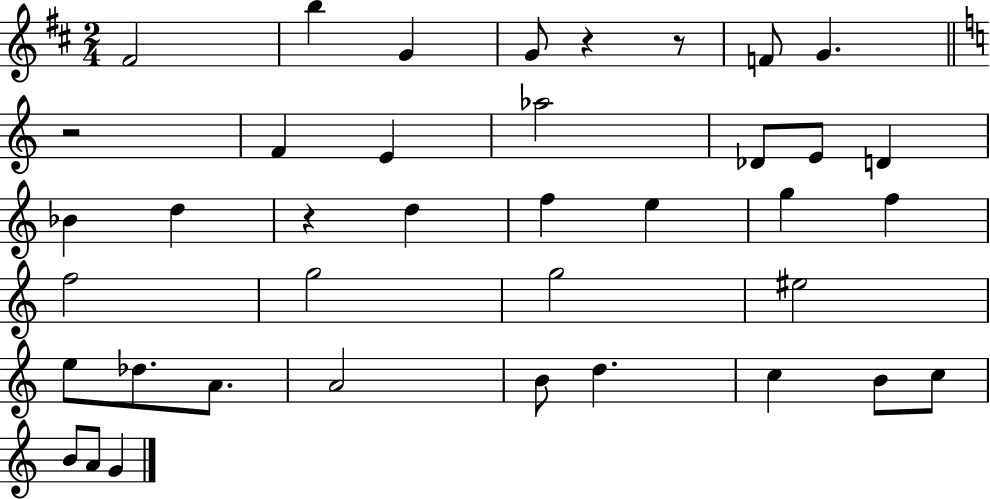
F#4/h B5/q G4/q G4/e R/q R/e F4/e G4/q. R/h F4/q E4/q Ab5/h Db4/e E4/e D4/q Bb4/q D5/q R/q D5/q F5/q E5/q G5/q F5/q F5/h G5/h G5/h E#5/h E5/e Db5/e. A4/e. A4/h B4/e D5/q. C5/q B4/e C5/e B4/e A4/e G4/q